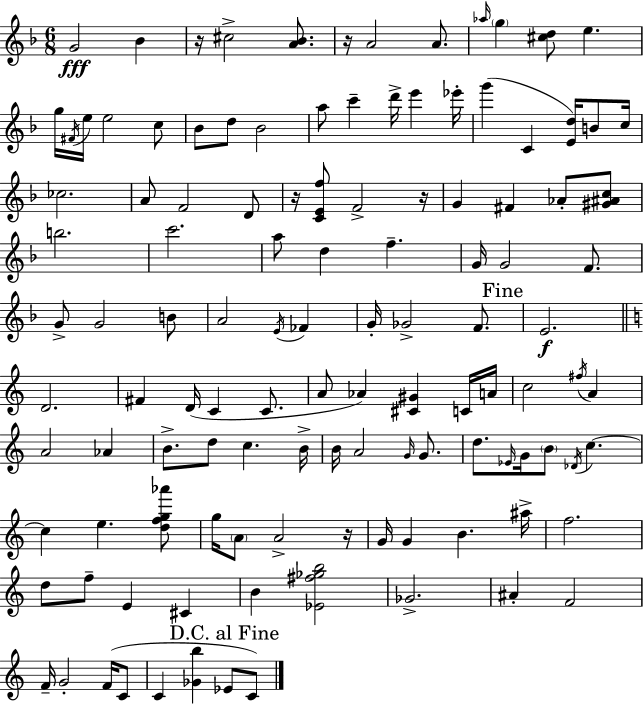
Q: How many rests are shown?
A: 5